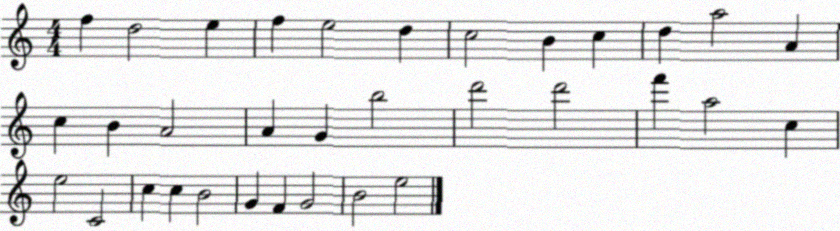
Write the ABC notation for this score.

X:1
T:
M:4/4
L:1/8
K:C
f2 d4 e2 | f2 e4 d2 | c4 B2 c2 | d2 a4 A2 |
c2 B2 A4 | A2 G2 b4 | d'4 d'4 | f'2 a4 c2 |
e4 C4 | c2 c2 B4 | G2 F2 G4 | B4 e4 |]